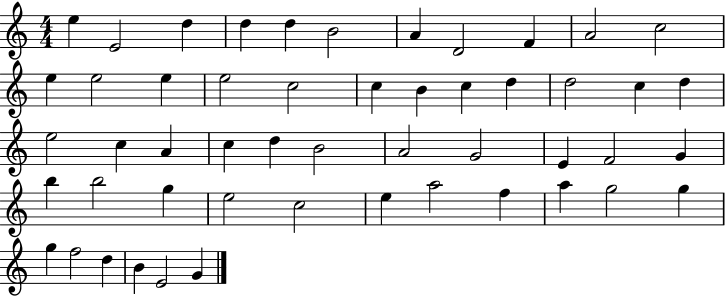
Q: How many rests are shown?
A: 0